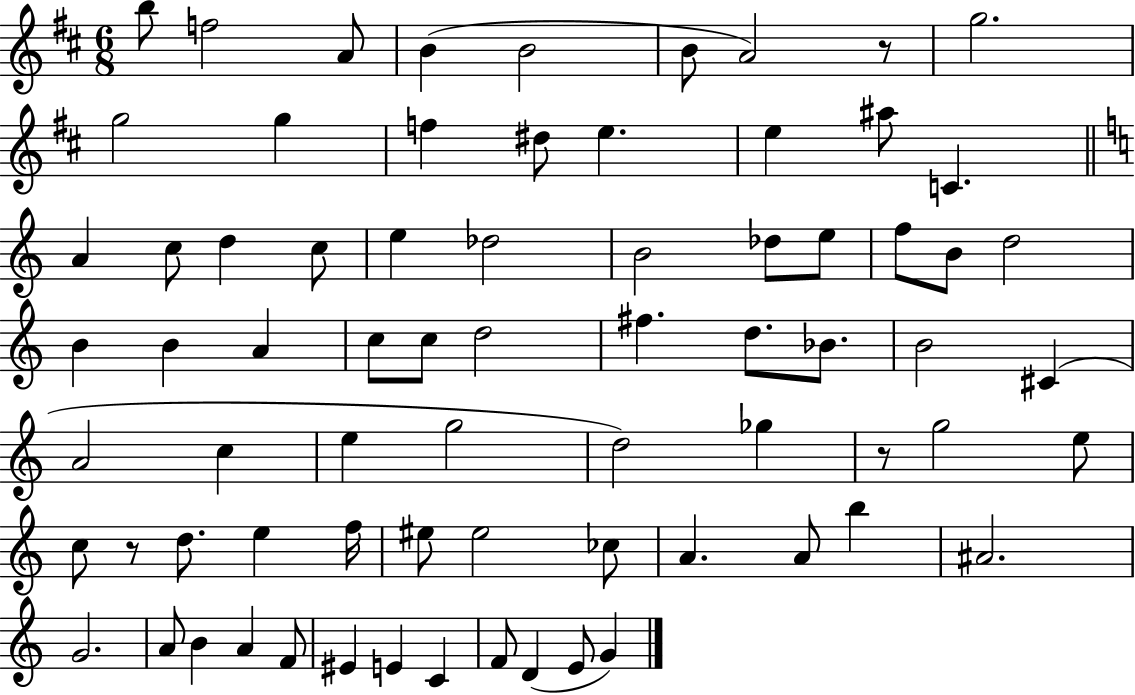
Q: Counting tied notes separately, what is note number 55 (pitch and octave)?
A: A4